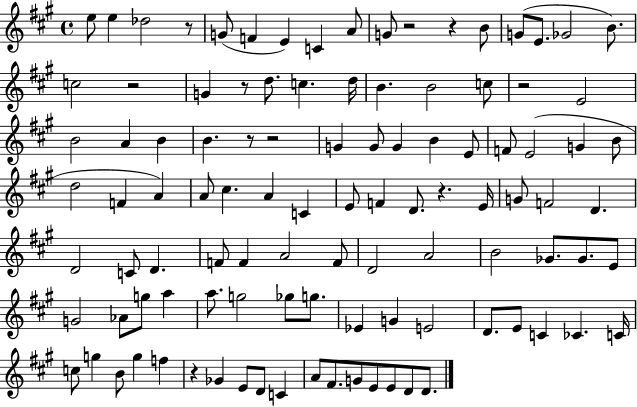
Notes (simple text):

E5/e E5/q Db5/h R/e G4/e F4/q E4/q C4/q A4/e G4/e R/h R/q B4/e G4/e E4/e. Gb4/h B4/e. C5/h R/h G4/q R/e D5/e. C5/q. D5/s B4/q. B4/h C5/e R/h E4/h B4/h A4/q B4/q B4/q. R/e R/h G4/q G4/e G4/q B4/q E4/e F4/e E4/h G4/q B4/e D5/h F4/q A4/q A4/e C#5/q. A4/q C4/q E4/e F4/q D4/e. R/q. E4/s G4/e F4/h D4/q. D4/h C4/e D4/q. F4/e F4/q A4/h F4/e D4/h A4/h B4/h Gb4/e. Gb4/e. E4/e G4/h Ab4/e G5/e A5/q A5/e. G5/h Gb5/e G5/e. Eb4/q G4/q E4/h D4/e. E4/e C4/q Cb4/q. C4/s C5/e G5/q B4/e G5/q F5/q R/q Gb4/q E4/e D4/e C4/q A4/e F#4/e. G4/e E4/e E4/e D4/e D4/e.